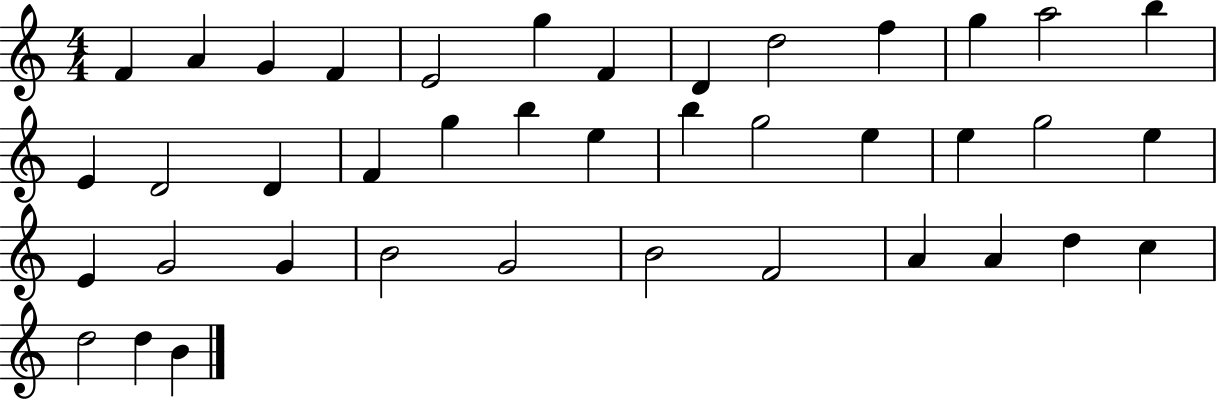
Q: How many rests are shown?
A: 0